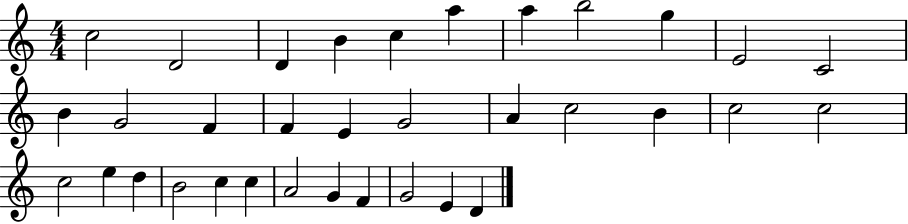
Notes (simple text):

C5/h D4/h D4/q B4/q C5/q A5/q A5/q B5/h G5/q E4/h C4/h B4/q G4/h F4/q F4/q E4/q G4/h A4/q C5/h B4/q C5/h C5/h C5/h E5/q D5/q B4/h C5/q C5/q A4/h G4/q F4/q G4/h E4/q D4/q